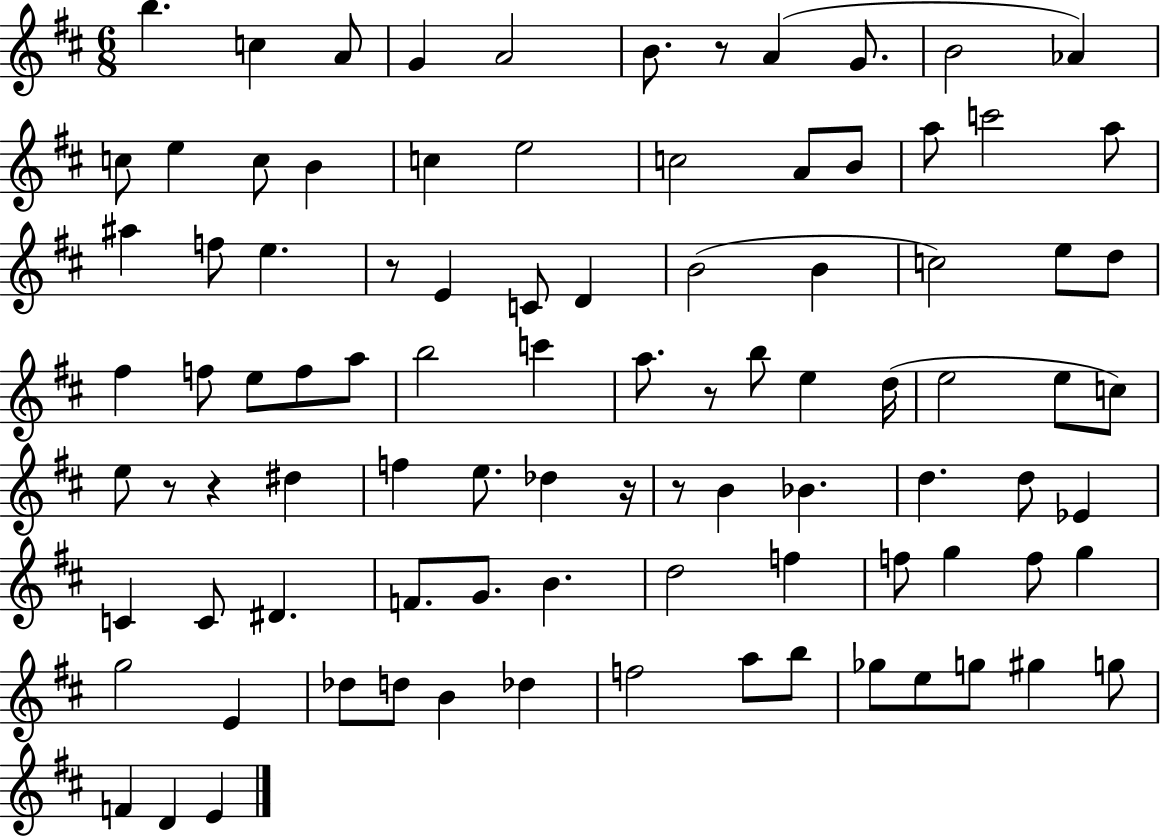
B5/q. C5/q A4/e G4/q A4/h B4/e. R/e A4/q G4/e. B4/h Ab4/q C5/e E5/q C5/e B4/q C5/q E5/h C5/h A4/e B4/e A5/e C6/h A5/e A#5/q F5/e E5/q. R/e E4/q C4/e D4/q B4/h B4/q C5/h E5/e D5/e F#5/q F5/e E5/e F5/e A5/e B5/h C6/q A5/e. R/e B5/e E5/q D5/s E5/h E5/e C5/e E5/e R/e R/q D#5/q F5/q E5/e. Db5/q R/s R/e B4/q Bb4/q. D5/q. D5/e Eb4/q C4/q C4/e D#4/q. F4/e. G4/e. B4/q. D5/h F5/q F5/e G5/q F5/e G5/q G5/h E4/q Db5/e D5/e B4/q Db5/q F5/h A5/e B5/e Gb5/e E5/e G5/e G#5/q G5/e F4/q D4/q E4/q